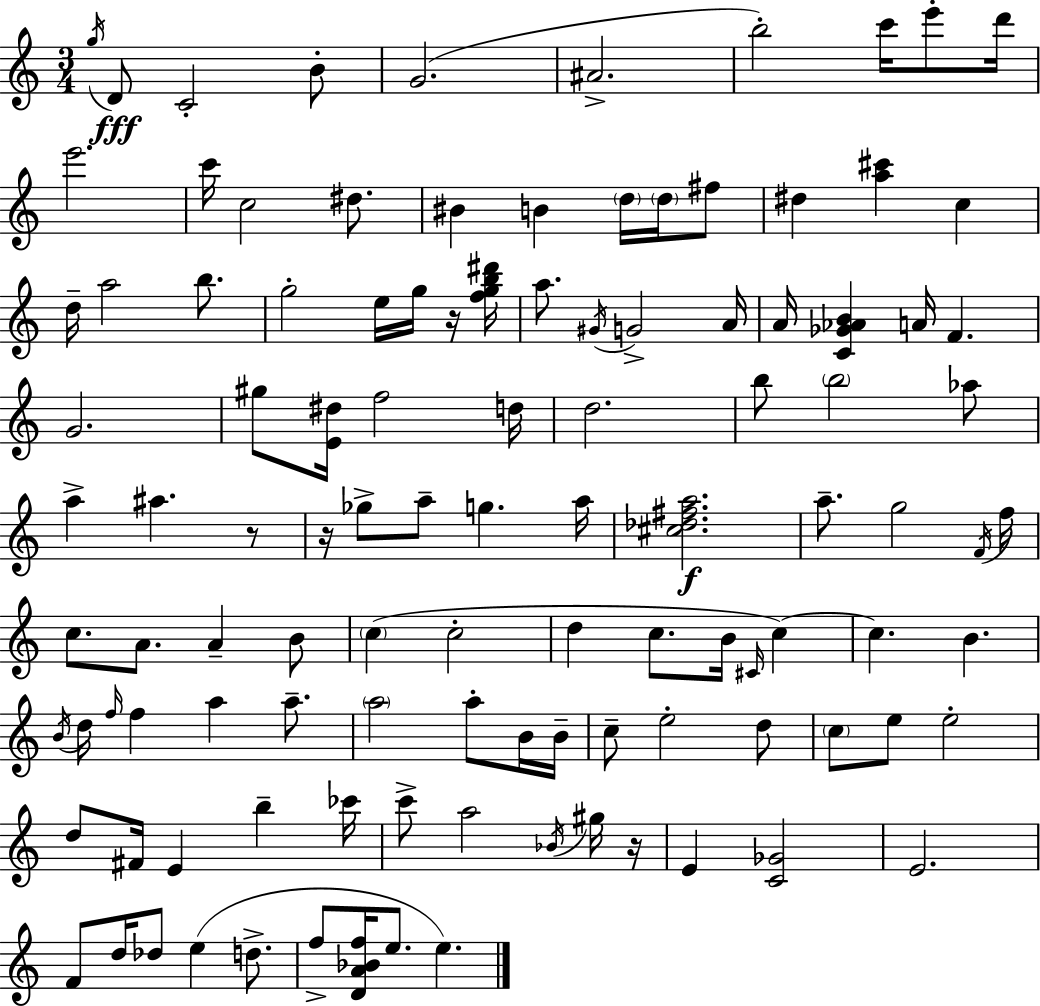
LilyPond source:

{
  \clef treble
  \numericTimeSignature
  \time 3/4
  \key c \major
  \acciaccatura { g''16 }\fff d'8 c'2-. b'8-. | g'2.( | ais'2.-> | b''2-.) c'''16 e'''8-. d'''16 | \break e'''2. | c'''16 c''2 dis''8. | bis'4 b'4 \parenthesize d''16 \parenthesize d''16 fis''8 | dis''4 <a'' cis'''>4 c''4 | \break d''16-- a''2 b''8. | g''2-. e''16 g''16 r16 <f'' g'' b'' dis'''>16 | a''8. \acciaccatura { gis'16 } g'2-> a'16 | a'16 <c' ges' aes' b'>4 a'16 f'4. | \break g'2. | gis''8 <e' dis''>16 f''2 d''16 | d''2. | b''8 \parenthesize b''2 aes''8 | \break a''4-> ais''4. r8 | r16 ges''8-> a''8-- g''4. a''16 | <cis'' des'' fis'' a''>2.\f | a''8.-- g''2 \acciaccatura { f'16 } f''16 | \break c''8. a'8. a'4-- b'8 | \parenthesize c''4( c''2-. | d''4 c''8. b'16 \grace { cis'16 }) c''4~ | c''4. b'4. | \break \acciaccatura { b'16 } d''16 \grace { f''16 } f''4 a''4 a''8.-- | \parenthesize a''2 a''8-. b'16 b'16-- | c''8-- e''2-. d''8 | \parenthesize c''8 e''8 e''2-. | \break d''8 fis'16 e'4 b''4-- ces'''16 | c'''8-> a''2 \acciaccatura { bes'16 } gis''16 r16 | e'4 <c' ges'>2 | e'2. | \break f'8 d''16 des''8 e''4( d''8.-> | f''8-> <d' a' bes' f''>16 e''8. e''4.) | \bar "|."
}